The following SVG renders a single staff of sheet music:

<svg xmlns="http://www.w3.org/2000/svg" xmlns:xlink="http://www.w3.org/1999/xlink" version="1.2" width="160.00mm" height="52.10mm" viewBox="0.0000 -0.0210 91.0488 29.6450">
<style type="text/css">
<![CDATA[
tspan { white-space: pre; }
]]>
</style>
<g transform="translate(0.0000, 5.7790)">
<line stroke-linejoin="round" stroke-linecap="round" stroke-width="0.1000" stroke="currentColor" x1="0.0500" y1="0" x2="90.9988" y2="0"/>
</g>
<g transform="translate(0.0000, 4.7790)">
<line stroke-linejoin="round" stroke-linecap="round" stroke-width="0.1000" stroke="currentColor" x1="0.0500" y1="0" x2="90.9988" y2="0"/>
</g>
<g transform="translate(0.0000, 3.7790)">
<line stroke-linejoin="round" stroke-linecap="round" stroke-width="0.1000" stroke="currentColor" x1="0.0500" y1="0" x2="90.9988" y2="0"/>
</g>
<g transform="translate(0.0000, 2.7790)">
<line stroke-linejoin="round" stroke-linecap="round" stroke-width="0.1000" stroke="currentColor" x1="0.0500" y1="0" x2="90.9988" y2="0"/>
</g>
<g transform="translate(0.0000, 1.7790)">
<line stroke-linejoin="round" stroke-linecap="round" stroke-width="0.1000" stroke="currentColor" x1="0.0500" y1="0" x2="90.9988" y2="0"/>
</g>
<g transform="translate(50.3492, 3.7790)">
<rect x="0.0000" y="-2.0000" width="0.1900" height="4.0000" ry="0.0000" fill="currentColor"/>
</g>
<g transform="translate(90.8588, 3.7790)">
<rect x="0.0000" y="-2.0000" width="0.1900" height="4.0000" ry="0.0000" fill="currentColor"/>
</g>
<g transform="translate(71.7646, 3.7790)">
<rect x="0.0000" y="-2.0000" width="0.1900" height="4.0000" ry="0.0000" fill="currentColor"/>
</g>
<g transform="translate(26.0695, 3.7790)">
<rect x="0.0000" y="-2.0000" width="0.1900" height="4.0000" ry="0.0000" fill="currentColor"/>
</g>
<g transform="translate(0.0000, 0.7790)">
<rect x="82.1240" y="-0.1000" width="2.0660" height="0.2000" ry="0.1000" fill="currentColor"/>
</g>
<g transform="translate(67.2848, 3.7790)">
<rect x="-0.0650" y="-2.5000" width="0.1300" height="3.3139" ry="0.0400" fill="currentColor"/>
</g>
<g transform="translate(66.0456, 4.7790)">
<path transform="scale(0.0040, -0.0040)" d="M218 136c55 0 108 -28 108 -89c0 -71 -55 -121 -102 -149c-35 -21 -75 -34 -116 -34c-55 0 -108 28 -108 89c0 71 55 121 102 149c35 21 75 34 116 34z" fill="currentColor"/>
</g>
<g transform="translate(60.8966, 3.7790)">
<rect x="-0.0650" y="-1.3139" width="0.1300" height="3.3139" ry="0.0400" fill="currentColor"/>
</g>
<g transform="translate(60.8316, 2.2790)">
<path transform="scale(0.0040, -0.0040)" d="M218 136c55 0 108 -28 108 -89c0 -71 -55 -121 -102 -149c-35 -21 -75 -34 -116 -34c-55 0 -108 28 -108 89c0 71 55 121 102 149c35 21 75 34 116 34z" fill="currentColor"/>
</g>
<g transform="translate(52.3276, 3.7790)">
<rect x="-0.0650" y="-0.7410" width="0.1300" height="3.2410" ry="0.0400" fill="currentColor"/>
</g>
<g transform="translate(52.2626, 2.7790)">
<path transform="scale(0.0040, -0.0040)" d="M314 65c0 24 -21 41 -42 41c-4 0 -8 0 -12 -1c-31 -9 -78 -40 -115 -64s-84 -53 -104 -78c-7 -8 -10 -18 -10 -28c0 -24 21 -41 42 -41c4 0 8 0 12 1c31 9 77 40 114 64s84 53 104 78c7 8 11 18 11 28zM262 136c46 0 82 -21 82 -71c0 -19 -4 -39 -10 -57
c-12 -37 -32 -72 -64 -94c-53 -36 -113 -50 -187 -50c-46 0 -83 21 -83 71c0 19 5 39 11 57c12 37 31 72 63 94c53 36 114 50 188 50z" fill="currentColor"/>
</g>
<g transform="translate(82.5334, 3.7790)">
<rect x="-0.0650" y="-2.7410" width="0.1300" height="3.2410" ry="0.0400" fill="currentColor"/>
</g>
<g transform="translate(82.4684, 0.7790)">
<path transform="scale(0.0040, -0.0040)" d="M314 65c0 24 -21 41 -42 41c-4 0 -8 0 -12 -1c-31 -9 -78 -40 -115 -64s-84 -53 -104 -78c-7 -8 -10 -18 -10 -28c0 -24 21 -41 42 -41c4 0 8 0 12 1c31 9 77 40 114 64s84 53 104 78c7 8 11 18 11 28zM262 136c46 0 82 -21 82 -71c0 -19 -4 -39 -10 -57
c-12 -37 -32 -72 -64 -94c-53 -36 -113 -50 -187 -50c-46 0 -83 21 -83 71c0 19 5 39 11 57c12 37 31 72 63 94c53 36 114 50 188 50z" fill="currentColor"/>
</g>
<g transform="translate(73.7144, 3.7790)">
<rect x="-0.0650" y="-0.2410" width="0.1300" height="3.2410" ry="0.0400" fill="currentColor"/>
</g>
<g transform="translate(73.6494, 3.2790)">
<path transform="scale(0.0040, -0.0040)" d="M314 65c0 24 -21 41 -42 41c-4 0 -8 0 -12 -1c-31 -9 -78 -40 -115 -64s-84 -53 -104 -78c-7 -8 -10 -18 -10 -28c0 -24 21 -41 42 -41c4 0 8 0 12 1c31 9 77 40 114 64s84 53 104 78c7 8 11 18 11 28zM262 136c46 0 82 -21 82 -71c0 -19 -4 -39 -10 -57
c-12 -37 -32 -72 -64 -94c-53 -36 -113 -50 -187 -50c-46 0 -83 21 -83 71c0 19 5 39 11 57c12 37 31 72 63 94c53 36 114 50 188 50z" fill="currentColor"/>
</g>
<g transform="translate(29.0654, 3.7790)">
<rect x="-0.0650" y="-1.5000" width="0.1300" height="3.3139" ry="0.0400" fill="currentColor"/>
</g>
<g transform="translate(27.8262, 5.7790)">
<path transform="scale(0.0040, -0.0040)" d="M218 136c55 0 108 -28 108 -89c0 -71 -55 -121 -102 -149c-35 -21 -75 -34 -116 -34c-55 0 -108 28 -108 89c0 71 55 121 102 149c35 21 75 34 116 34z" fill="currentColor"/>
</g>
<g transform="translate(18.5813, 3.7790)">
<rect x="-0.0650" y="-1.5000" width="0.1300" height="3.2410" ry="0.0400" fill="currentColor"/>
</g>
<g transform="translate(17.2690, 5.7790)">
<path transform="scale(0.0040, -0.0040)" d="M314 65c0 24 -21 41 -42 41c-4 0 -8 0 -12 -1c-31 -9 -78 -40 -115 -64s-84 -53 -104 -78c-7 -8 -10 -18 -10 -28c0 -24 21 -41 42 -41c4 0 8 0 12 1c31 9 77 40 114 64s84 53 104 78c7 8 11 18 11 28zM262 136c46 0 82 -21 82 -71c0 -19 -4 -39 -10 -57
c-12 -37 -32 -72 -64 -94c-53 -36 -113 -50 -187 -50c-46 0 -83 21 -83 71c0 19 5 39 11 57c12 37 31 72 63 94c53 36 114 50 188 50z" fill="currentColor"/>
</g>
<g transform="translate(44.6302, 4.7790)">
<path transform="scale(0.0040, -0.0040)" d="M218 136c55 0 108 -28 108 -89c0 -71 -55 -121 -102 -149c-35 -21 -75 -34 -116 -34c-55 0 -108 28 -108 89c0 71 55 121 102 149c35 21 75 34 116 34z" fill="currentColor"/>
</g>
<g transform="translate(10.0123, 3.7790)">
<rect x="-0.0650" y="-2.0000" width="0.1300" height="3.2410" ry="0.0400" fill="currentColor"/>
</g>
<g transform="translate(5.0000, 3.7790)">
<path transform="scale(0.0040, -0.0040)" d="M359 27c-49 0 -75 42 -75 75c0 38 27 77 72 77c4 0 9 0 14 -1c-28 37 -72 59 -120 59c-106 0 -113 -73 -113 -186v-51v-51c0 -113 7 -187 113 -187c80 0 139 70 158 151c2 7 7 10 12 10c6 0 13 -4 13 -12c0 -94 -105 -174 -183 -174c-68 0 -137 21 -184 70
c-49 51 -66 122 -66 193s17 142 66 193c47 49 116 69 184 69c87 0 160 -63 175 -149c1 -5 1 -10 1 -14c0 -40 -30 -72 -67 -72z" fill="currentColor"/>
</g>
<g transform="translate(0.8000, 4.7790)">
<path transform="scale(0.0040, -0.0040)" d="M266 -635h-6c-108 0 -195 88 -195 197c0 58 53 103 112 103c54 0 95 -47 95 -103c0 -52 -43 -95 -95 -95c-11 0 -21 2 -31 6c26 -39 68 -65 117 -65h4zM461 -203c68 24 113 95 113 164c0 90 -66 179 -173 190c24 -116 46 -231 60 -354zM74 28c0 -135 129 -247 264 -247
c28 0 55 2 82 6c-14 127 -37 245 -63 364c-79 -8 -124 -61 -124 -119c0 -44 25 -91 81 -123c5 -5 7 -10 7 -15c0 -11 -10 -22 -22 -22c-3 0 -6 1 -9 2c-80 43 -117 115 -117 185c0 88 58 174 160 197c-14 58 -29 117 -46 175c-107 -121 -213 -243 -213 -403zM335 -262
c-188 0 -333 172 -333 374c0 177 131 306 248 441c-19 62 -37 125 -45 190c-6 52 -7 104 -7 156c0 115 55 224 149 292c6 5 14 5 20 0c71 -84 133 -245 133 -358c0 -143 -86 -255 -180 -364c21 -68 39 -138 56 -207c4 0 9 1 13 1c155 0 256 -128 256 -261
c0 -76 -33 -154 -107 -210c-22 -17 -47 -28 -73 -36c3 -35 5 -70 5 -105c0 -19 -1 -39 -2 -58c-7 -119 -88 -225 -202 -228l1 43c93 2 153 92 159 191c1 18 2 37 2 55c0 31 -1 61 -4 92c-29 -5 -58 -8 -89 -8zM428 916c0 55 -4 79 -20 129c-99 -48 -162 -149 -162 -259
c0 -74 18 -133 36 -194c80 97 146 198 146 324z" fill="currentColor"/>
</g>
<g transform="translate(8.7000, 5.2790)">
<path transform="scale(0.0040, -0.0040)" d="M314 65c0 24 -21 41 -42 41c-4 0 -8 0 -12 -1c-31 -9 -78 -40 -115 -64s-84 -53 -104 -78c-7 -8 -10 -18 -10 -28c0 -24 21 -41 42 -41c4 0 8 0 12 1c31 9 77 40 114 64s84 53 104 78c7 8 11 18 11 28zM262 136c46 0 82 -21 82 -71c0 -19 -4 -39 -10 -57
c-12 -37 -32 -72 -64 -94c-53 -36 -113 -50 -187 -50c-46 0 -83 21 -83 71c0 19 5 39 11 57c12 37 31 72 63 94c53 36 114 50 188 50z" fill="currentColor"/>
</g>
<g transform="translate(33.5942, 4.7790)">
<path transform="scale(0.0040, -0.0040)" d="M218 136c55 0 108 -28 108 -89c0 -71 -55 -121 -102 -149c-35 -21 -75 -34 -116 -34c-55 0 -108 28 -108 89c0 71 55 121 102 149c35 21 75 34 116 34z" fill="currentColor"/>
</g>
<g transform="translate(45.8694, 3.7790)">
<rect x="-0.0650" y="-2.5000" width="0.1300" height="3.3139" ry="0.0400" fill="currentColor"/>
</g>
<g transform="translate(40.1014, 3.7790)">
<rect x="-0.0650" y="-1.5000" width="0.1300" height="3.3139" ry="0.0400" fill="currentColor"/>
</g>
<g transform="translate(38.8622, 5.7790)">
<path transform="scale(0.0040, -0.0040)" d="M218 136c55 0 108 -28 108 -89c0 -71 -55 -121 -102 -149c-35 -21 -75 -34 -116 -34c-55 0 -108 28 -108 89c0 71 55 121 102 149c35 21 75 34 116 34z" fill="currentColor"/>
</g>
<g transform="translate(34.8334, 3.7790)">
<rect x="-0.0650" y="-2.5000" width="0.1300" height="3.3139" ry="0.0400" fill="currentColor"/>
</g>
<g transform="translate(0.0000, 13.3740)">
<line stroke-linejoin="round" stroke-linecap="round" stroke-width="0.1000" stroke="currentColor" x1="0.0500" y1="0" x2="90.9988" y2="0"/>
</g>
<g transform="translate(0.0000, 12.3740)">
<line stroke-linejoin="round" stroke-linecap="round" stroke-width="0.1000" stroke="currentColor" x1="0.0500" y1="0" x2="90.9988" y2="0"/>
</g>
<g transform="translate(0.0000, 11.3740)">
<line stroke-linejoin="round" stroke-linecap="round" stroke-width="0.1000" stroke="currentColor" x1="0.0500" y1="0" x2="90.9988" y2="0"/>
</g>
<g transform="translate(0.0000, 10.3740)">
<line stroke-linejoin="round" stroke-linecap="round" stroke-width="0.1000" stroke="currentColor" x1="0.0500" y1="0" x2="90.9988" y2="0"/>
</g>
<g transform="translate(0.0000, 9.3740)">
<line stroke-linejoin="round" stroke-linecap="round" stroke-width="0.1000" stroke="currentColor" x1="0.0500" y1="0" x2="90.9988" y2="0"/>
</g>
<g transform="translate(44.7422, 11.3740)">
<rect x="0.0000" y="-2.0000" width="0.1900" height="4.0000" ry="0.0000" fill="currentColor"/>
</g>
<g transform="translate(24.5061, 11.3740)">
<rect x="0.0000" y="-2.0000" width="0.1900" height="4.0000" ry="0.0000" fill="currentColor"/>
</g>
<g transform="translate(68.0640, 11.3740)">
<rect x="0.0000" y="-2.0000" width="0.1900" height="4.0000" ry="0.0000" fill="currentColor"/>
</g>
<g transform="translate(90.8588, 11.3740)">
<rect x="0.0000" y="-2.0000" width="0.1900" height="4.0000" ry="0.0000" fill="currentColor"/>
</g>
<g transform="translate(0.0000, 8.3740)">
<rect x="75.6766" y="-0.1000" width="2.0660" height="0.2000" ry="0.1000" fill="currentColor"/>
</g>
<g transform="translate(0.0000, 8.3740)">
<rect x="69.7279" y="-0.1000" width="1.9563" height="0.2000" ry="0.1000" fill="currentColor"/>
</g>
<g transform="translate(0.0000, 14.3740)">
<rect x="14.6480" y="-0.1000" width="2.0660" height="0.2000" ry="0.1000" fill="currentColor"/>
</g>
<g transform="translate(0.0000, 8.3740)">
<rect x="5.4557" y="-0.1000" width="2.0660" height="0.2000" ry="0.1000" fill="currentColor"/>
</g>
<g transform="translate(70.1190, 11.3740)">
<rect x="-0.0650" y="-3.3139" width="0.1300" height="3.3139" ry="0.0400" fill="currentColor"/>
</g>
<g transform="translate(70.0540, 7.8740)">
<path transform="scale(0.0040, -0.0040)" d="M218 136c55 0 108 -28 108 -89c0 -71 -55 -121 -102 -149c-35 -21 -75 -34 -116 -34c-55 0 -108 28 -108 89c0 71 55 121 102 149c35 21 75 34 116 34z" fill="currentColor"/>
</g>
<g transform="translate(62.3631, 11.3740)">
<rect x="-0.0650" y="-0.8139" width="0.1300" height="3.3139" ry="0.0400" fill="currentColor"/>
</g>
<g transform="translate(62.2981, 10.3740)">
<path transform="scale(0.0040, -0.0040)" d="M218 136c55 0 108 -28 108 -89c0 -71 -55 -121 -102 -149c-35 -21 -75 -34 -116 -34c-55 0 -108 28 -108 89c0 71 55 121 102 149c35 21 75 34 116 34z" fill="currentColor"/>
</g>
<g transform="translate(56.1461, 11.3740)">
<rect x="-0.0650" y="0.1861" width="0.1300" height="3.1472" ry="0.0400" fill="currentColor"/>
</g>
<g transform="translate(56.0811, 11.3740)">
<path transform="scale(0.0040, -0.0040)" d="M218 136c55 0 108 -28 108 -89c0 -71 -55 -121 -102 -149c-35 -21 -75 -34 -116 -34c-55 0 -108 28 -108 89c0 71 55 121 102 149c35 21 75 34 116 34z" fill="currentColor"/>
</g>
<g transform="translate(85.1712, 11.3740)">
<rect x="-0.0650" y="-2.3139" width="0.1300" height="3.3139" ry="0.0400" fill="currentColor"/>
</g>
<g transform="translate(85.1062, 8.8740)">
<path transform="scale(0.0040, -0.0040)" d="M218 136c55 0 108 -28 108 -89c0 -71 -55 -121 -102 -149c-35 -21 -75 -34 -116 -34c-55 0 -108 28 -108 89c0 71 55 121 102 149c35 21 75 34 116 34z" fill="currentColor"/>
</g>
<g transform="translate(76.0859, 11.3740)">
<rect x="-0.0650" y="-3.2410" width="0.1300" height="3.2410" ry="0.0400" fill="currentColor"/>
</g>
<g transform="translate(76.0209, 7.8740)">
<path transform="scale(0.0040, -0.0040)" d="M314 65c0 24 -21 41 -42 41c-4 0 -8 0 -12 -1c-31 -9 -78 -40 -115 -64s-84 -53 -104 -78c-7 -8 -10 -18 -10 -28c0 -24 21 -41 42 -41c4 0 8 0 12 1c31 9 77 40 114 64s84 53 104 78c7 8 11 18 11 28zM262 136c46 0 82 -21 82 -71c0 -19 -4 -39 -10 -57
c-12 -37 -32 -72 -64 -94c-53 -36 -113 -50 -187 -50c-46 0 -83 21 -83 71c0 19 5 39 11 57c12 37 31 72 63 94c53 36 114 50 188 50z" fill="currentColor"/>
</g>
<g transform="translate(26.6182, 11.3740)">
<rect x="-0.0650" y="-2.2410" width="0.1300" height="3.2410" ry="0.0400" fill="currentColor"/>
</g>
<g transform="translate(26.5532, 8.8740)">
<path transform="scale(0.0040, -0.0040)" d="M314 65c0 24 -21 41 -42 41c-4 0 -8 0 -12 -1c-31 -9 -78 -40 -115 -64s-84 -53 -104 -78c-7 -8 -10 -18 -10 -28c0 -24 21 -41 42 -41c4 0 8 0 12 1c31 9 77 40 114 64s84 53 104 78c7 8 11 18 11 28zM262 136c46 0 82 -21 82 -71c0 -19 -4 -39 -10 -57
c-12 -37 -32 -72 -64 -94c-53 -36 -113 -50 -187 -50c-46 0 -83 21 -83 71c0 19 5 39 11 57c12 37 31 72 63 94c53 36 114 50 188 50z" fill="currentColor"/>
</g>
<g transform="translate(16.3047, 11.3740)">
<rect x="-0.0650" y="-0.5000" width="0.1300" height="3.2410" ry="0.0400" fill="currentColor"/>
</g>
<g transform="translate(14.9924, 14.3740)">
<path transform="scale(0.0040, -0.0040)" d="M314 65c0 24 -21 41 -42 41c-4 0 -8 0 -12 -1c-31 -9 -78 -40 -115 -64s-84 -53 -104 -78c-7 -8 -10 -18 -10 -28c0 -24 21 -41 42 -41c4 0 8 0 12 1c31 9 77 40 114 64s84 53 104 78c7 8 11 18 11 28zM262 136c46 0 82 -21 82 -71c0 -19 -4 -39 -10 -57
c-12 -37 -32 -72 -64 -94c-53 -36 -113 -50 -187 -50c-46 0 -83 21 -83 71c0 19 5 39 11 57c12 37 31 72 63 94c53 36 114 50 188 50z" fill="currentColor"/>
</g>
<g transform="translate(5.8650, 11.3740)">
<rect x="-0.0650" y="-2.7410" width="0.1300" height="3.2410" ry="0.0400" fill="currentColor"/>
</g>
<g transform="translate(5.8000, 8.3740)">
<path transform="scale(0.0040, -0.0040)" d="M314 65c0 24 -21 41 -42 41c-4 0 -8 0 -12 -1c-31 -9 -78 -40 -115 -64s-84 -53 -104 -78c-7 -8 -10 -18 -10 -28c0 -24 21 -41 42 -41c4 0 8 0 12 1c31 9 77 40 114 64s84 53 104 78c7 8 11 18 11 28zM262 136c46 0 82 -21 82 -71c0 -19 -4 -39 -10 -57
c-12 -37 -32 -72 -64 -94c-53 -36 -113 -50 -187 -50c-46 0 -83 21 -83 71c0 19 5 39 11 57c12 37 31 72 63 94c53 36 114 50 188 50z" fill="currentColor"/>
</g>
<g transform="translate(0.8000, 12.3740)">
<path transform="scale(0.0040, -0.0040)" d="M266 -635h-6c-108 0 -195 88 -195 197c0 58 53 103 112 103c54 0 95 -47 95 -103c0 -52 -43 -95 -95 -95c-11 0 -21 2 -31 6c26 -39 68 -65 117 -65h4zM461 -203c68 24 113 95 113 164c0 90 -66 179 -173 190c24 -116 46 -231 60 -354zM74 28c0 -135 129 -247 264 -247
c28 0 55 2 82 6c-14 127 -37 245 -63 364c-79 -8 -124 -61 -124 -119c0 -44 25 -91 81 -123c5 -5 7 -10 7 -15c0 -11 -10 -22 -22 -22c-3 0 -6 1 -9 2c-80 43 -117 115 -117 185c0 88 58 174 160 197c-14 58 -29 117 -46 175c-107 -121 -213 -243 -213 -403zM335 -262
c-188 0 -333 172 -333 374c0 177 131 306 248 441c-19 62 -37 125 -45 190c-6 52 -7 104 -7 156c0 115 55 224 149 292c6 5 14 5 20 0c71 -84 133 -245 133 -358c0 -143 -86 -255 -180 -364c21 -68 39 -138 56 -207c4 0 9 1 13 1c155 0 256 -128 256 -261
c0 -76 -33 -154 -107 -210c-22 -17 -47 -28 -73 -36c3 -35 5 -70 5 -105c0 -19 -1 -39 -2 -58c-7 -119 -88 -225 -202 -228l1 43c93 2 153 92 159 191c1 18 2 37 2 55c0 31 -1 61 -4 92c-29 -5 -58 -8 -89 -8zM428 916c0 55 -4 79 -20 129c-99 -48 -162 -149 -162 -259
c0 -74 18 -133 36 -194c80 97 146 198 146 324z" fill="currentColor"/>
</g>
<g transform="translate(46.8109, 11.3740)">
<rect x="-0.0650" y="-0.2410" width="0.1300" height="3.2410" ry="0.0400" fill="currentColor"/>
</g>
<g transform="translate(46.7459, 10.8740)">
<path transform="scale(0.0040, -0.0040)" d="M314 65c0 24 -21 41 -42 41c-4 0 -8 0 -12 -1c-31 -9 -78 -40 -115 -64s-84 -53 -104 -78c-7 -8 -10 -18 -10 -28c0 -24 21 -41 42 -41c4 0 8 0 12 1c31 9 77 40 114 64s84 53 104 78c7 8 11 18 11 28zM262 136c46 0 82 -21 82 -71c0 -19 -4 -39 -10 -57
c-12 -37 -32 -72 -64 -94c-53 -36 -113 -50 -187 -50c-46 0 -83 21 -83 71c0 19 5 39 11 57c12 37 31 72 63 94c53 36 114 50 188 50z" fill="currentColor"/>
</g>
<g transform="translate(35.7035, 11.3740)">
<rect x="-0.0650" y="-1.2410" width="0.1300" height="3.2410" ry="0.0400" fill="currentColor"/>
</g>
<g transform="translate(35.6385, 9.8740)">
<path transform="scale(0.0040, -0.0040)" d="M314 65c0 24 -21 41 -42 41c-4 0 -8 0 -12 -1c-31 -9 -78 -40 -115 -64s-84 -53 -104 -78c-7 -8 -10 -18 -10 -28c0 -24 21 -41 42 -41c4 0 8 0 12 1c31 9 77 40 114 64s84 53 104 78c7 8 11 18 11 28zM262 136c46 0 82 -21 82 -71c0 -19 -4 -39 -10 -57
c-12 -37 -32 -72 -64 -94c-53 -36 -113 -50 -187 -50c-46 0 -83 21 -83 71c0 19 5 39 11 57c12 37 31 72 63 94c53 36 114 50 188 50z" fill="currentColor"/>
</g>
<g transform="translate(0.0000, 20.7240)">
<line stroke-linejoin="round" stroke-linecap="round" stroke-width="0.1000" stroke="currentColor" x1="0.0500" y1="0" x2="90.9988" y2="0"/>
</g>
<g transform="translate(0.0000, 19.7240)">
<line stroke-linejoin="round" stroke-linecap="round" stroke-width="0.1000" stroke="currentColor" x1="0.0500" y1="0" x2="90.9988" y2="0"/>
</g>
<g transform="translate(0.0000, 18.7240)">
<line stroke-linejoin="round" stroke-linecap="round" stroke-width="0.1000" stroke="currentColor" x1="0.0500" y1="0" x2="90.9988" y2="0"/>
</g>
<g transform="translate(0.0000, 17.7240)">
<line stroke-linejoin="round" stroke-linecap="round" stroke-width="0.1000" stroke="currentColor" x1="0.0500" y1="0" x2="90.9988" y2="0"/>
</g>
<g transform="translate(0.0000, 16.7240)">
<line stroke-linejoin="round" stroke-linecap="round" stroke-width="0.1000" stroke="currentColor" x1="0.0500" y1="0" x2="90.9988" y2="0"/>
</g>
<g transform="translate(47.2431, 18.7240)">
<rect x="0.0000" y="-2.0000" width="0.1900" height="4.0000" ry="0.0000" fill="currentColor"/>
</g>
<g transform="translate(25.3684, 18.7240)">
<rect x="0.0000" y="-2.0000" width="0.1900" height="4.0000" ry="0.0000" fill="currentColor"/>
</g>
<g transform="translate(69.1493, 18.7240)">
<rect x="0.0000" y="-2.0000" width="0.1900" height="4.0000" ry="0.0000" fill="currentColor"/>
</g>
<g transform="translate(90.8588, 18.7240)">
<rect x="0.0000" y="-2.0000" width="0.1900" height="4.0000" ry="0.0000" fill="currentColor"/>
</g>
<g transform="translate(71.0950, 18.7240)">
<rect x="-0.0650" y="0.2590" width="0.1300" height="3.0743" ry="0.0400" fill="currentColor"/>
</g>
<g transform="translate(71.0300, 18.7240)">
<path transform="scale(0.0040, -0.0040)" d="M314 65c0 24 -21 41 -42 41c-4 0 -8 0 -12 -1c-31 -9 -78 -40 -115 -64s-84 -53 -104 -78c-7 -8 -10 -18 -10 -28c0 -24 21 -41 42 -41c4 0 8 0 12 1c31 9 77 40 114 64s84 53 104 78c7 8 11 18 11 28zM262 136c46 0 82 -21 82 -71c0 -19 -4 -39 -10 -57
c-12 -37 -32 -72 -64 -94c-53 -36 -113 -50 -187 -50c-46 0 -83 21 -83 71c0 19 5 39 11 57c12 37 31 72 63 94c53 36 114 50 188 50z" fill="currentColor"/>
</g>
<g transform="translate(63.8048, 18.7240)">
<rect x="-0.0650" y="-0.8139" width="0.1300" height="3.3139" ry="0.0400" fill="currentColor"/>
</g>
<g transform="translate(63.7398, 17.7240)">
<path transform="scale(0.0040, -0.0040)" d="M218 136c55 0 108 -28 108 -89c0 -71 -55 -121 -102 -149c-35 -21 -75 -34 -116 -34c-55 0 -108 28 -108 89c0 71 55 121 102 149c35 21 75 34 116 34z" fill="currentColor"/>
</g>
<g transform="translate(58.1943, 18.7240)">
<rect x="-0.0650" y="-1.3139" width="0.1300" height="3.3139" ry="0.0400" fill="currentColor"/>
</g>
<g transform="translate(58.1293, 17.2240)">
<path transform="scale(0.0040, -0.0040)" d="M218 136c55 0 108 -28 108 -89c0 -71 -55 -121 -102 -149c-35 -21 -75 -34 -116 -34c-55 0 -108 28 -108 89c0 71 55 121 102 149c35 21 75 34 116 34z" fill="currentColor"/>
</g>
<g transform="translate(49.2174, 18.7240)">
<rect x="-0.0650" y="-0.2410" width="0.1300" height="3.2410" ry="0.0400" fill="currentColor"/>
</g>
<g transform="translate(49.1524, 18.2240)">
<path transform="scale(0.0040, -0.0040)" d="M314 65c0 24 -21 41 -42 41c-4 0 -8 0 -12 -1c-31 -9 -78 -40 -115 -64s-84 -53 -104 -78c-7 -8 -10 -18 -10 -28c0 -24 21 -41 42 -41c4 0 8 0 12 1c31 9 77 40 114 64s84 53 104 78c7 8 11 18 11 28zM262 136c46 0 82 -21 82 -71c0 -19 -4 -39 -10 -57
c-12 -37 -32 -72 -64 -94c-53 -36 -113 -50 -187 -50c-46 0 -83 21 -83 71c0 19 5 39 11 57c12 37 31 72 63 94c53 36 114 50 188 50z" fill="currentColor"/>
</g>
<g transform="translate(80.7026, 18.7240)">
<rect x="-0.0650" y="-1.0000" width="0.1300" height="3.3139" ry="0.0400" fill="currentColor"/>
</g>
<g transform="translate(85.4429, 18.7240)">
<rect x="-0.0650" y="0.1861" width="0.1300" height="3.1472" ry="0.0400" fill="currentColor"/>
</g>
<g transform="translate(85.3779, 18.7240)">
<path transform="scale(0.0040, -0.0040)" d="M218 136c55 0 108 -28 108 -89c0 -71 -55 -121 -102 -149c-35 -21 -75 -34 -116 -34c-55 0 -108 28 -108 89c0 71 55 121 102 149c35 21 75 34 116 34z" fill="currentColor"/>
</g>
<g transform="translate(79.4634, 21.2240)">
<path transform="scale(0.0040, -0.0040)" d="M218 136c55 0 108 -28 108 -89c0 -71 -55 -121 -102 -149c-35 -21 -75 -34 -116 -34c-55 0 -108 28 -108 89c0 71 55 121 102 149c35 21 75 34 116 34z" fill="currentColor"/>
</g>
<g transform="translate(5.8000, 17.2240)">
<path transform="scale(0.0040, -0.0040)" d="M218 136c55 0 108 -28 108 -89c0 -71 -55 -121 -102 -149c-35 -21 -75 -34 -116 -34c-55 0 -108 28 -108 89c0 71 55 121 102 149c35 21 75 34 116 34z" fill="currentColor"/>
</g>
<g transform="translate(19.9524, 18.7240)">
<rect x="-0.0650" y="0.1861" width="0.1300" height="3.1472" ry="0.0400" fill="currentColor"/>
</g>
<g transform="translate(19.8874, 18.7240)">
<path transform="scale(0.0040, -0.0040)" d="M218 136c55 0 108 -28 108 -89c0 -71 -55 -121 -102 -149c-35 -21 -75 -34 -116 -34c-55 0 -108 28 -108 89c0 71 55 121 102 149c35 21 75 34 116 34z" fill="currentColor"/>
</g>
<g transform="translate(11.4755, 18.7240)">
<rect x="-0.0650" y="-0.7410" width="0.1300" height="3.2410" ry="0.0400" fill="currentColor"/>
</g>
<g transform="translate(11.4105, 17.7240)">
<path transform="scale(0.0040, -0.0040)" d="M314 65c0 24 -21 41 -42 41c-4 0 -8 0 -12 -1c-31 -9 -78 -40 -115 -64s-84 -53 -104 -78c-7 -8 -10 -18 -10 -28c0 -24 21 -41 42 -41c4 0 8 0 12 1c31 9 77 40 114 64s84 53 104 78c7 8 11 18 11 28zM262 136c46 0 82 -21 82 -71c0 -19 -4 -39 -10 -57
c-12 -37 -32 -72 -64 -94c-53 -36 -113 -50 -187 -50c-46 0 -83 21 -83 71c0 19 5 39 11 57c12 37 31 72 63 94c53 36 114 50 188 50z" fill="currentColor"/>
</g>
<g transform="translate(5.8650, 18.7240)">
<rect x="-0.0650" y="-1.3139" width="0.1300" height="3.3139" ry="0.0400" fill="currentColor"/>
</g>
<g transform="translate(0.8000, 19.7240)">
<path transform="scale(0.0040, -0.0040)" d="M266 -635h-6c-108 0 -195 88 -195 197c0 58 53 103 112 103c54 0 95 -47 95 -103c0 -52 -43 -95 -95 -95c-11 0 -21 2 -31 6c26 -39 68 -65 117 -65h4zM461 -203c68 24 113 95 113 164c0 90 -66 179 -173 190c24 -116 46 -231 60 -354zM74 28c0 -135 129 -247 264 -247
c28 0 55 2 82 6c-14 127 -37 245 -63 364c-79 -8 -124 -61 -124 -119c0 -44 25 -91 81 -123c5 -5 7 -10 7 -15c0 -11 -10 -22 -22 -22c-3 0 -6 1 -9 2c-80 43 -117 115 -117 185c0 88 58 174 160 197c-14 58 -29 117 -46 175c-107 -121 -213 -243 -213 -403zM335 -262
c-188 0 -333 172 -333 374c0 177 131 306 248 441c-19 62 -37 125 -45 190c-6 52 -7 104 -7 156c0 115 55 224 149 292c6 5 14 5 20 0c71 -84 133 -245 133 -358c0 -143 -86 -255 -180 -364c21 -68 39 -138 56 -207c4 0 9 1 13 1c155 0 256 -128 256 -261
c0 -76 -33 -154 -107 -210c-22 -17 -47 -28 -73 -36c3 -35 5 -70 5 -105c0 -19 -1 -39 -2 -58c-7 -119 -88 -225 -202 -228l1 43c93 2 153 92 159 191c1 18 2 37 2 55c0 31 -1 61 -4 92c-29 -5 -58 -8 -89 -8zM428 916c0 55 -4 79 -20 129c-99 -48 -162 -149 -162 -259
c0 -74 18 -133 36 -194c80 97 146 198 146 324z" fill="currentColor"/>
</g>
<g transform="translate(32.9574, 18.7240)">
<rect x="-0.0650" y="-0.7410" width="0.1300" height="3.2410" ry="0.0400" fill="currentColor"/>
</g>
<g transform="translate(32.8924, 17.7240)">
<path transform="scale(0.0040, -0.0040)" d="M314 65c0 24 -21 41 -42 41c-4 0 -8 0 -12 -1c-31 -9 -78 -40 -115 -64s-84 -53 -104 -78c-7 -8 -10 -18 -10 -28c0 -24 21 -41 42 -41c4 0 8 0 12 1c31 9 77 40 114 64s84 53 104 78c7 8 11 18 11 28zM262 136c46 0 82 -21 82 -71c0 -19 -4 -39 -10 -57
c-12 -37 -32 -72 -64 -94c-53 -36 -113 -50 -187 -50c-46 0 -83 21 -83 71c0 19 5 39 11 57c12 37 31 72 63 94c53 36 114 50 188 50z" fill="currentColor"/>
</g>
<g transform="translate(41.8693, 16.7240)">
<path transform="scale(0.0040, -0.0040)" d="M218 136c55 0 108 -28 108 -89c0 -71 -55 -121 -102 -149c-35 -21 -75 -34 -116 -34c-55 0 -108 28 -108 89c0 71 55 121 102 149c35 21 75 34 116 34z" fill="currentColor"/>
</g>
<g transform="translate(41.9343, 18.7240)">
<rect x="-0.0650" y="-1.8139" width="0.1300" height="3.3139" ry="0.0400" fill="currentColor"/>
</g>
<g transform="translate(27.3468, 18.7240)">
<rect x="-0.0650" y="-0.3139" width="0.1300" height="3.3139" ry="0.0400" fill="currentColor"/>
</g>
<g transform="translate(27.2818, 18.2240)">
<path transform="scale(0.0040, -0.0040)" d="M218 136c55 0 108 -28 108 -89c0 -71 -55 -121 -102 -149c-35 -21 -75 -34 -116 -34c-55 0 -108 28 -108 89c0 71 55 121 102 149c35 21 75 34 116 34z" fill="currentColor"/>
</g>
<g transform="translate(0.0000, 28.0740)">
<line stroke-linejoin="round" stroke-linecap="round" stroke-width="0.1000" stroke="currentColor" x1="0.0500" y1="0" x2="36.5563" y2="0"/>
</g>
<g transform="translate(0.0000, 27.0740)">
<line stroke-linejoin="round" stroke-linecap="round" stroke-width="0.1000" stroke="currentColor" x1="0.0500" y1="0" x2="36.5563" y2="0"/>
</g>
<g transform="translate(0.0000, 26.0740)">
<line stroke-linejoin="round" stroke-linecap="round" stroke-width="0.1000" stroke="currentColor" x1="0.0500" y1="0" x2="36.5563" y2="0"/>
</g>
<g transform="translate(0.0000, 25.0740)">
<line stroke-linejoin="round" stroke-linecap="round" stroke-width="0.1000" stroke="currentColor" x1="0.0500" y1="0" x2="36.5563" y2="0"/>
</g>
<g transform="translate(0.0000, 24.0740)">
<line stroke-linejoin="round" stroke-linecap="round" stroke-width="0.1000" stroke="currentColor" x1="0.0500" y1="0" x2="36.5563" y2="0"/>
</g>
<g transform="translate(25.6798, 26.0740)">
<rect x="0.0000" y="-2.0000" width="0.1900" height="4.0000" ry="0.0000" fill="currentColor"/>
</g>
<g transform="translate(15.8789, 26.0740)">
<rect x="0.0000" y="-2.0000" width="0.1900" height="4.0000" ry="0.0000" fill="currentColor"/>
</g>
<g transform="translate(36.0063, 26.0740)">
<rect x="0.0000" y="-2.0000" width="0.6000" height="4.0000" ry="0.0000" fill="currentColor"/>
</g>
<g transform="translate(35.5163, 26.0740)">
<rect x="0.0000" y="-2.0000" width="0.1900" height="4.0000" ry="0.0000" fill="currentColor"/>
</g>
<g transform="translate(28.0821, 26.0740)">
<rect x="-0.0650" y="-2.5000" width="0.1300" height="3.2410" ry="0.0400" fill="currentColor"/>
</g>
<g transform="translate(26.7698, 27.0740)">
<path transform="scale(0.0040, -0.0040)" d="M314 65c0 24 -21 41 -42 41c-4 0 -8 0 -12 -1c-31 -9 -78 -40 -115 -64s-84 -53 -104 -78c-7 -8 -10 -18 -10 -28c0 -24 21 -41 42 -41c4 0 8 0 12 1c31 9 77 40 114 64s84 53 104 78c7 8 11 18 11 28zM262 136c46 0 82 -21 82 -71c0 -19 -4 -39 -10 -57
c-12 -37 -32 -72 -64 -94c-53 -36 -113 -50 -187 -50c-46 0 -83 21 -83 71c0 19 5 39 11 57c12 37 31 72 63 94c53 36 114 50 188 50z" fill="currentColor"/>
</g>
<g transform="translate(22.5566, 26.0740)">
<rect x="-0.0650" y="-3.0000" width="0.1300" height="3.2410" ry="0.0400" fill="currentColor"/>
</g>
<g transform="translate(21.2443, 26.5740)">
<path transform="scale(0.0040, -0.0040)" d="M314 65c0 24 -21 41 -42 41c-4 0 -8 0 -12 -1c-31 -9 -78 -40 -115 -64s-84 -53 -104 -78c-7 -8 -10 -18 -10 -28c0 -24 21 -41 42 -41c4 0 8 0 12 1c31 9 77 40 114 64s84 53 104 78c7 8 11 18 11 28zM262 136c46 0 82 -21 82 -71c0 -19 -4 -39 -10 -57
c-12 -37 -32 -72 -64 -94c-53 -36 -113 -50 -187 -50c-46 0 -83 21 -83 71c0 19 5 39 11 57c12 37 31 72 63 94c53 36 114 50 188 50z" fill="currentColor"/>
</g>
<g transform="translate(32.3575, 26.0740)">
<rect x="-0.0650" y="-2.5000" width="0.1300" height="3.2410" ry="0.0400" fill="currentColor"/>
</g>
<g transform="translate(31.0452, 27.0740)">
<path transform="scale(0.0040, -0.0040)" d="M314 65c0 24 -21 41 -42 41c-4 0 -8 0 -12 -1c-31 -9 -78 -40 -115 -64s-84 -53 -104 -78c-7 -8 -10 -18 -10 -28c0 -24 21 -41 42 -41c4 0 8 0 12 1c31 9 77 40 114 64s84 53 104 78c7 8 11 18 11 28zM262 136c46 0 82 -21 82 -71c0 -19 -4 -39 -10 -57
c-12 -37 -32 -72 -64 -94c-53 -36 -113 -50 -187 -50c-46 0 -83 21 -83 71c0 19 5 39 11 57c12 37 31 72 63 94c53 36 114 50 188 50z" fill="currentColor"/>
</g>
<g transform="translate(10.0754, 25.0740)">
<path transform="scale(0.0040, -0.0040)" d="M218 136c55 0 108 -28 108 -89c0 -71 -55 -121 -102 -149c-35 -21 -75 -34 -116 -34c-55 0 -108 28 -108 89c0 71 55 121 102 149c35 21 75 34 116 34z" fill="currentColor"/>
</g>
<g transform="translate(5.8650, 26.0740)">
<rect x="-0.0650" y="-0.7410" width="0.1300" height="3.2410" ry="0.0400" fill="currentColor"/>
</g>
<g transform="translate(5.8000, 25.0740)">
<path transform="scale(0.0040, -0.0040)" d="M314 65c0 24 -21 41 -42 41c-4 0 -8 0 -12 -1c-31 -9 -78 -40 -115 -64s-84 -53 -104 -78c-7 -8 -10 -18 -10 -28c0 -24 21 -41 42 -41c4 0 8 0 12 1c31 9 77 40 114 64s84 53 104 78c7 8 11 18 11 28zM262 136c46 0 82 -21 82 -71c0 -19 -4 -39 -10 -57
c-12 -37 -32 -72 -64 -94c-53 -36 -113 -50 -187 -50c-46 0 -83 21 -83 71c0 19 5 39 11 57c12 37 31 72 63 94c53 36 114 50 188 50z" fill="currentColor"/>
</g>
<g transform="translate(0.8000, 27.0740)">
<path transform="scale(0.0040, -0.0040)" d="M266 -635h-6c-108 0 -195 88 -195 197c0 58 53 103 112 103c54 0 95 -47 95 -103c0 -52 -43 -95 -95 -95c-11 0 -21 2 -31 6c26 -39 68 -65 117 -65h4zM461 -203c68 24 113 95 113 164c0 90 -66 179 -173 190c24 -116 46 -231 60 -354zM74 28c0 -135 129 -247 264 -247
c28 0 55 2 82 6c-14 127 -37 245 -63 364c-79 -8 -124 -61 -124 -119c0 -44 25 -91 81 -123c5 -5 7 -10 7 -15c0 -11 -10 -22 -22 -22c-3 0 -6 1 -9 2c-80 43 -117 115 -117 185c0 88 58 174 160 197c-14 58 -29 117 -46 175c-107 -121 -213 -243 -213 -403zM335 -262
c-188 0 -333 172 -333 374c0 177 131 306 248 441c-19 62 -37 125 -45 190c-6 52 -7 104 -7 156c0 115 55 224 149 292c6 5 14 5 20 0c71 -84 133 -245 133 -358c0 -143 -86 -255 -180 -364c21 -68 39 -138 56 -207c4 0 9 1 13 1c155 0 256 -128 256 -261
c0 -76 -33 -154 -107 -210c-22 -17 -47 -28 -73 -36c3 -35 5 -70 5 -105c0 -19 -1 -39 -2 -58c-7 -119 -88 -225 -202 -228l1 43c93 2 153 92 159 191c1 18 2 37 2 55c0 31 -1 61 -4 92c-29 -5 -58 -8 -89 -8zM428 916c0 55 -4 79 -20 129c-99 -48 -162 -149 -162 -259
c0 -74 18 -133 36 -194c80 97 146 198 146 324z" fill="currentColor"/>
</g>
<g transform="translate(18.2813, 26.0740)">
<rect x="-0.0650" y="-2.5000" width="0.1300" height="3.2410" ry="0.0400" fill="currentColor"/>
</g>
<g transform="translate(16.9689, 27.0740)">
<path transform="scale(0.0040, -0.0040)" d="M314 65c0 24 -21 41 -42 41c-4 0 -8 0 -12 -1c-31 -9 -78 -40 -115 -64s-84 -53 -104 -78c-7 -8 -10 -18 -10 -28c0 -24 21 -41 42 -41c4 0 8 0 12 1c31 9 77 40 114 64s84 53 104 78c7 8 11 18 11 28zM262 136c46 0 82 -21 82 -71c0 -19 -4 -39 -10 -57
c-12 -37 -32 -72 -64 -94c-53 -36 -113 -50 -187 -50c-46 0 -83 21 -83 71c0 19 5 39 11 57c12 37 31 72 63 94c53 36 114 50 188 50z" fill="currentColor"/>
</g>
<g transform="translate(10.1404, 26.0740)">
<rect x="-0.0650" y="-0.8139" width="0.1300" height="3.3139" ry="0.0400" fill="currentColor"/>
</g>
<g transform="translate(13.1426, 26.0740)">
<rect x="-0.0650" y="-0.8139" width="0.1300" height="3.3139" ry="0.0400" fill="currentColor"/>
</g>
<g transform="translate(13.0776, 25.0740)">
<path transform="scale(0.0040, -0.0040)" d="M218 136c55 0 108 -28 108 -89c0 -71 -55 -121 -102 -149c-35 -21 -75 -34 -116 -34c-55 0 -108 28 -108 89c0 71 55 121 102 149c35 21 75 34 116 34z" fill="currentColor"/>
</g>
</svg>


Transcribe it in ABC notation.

X:1
T:
M:C
L:1/8
K:C
F4 E4 | E2 G2 E2 G2 | d4 e2 G2 | c4 a4 |
a4 C4 | g4 e4 | c4 B2 d2 | b2 b4 g2 |
e2 d4 B2 | c2 d4 f2 | c4 e2 d2 | B4 D2 B2 |
d4 d2 d2 | G4 A4 | G4 G4 |]